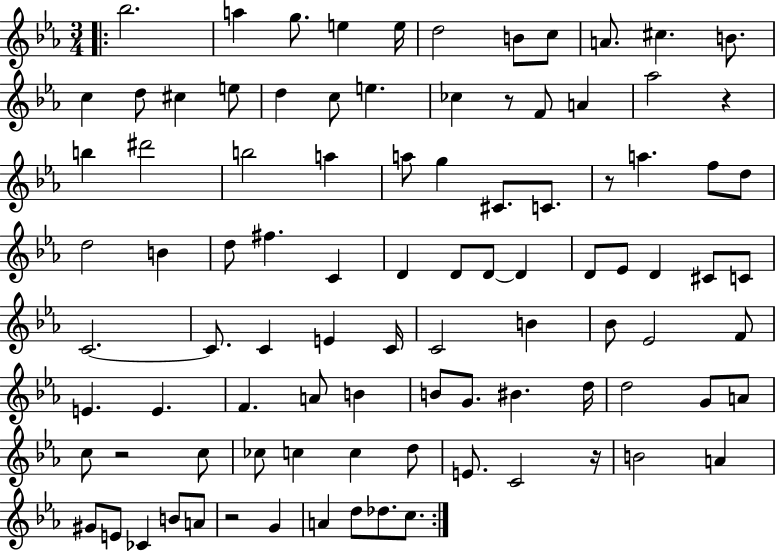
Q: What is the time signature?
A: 3/4